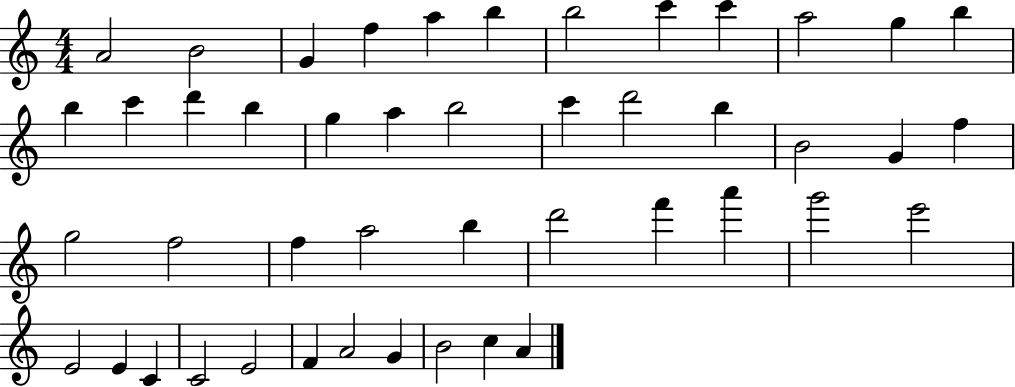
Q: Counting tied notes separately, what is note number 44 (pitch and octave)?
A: B4